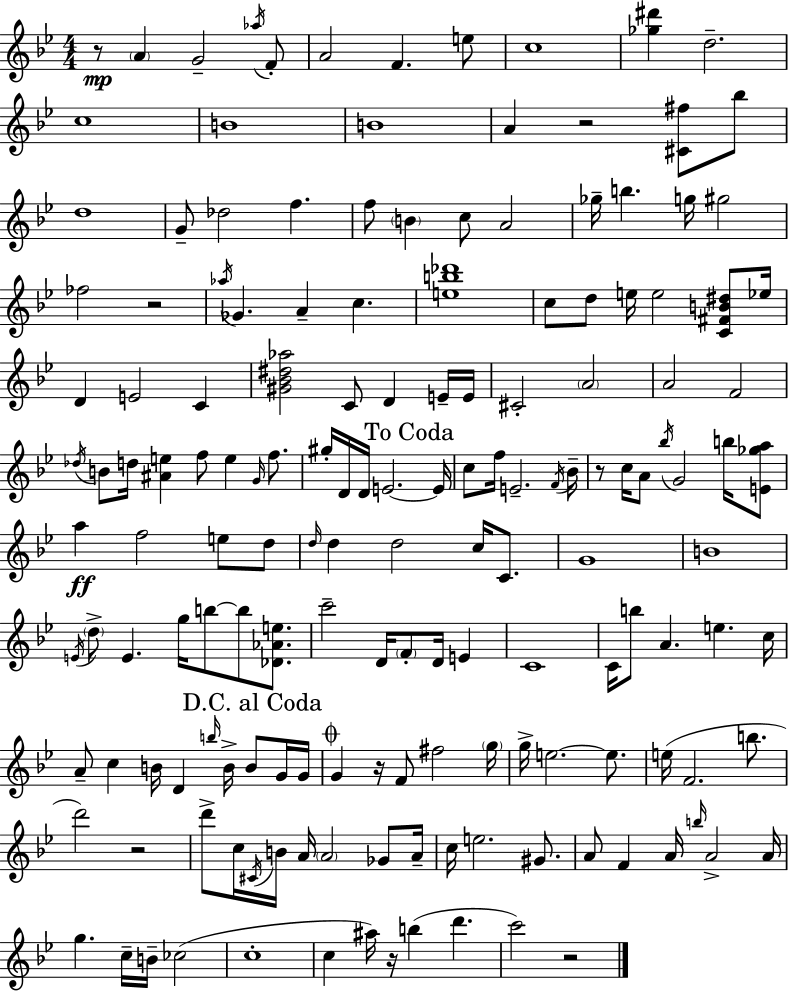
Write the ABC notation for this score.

X:1
T:
M:4/4
L:1/8
K:Gm
!mp!z A2 !tenuto!G4 {/_a/2} .F | A4 F3 =e | c8 | [_g^d']2 !tenuto!=d6 |
c8 | =B8 | =B8 | A2 z4 [^C^f] b |
d8 | !tenuto!G _d4 f3 | f =B2 c A4 | !tenuto!_g/2 =b3 =g/2 ^g4 |
_f4 z4 | {/_a/2} _G3 !tenuto!=A2 c3 | [=e=b_d']8 | c d =e/2 =e4 [C^F=B^d] _e/2 |
D2 =E4 C2 | [^GB^d_a]4 C =D2 !tenuto!=E/2 =E/2 | .^C4 A4 | A4 F4 |
{/_d/2} =B =d/2 [^A=e]2 f =e2 {G/2} f3/2 | .^g/2 D/2 D/2 =E6- =E/2 "^To Coda"| c f/2 !tenuto!=E6 {/F/2} !tenuto!B/2 | z c/2 A {/b/2} G4 =b/2 [=E_ga] |
!ff!a2 f4 =e d | {d/2} d2 d4 c/2 C3/2 | G8 | =B8 |
{/=E/2} !accent!d =E3 g/2 =b- =b [_D_A=e]3/2 | !tenuto!c'4 D/2 .F D/2 =E2 | C8 | C/2 =b A3 =e3 c/2 |
!tenuto!A c2 =B/2 D2 {=b/2} !accent!=B/2 =B G/2 G/2 "^D.C. al Coda"| !coda!G2 z/2 F ^f4 g/2 | !accent!g/2 =e6- =e3/2 | (=e/2 F6 =b3/2 |
d'4) z4 | !accent!d' c/2 {/^C/2} =B/2 A/2 A4 _G !tenuto!A/2 | c/2 =e6 ^G3/2 | A F2 A/2 {=b/2} !accent!A4 A/2 |
g3 !tenuto!c/2 !tenuto!=B/2 (_c4 | .c8 | c2 ^a/2) z/2 (=b2 d'3 | c'4) z4 |]